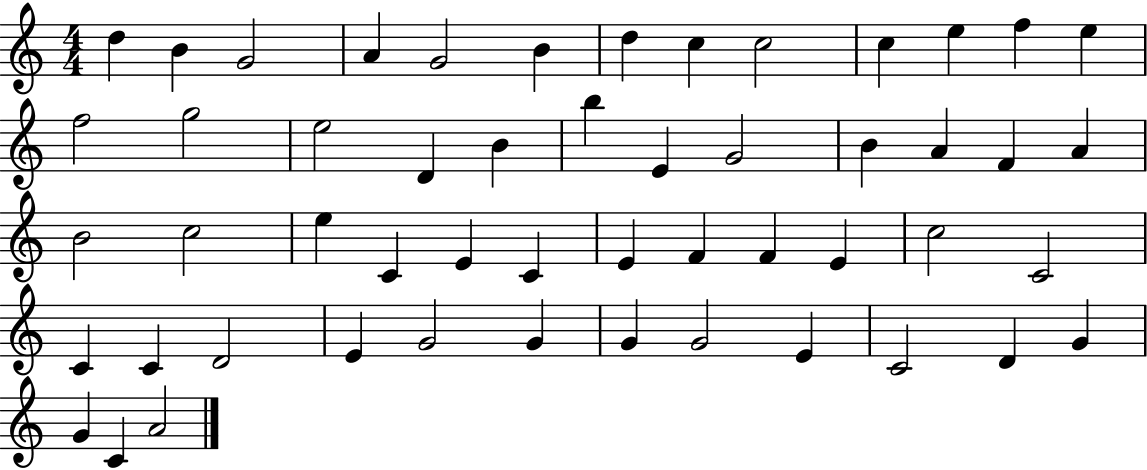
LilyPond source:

{
  \clef treble
  \numericTimeSignature
  \time 4/4
  \key c \major
  d''4 b'4 g'2 | a'4 g'2 b'4 | d''4 c''4 c''2 | c''4 e''4 f''4 e''4 | \break f''2 g''2 | e''2 d'4 b'4 | b''4 e'4 g'2 | b'4 a'4 f'4 a'4 | \break b'2 c''2 | e''4 c'4 e'4 c'4 | e'4 f'4 f'4 e'4 | c''2 c'2 | \break c'4 c'4 d'2 | e'4 g'2 g'4 | g'4 g'2 e'4 | c'2 d'4 g'4 | \break g'4 c'4 a'2 | \bar "|."
}